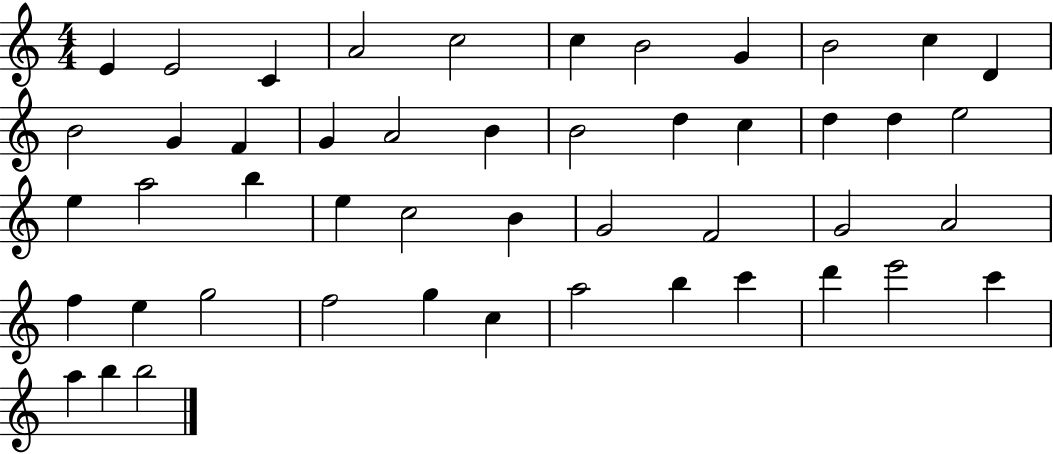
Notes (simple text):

E4/q E4/h C4/q A4/h C5/h C5/q B4/h G4/q B4/h C5/q D4/q B4/h G4/q F4/q G4/q A4/h B4/q B4/h D5/q C5/q D5/q D5/q E5/h E5/q A5/h B5/q E5/q C5/h B4/q G4/h F4/h G4/h A4/h F5/q E5/q G5/h F5/h G5/q C5/q A5/h B5/q C6/q D6/q E6/h C6/q A5/q B5/q B5/h